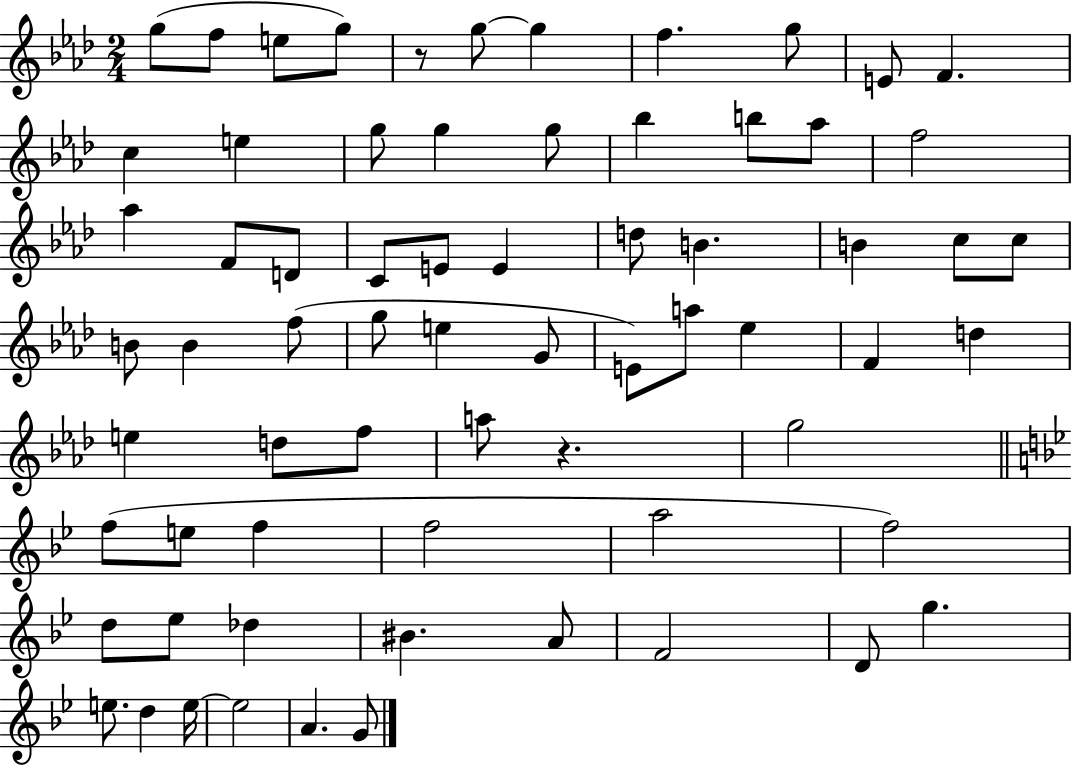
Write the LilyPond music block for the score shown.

{
  \clef treble
  \numericTimeSignature
  \time 2/4
  \key aes \major
  g''8( f''8 e''8 g''8) | r8 g''8~ g''4 | f''4. g''8 | e'8 f'4. | \break c''4 e''4 | g''8 g''4 g''8 | bes''4 b''8 aes''8 | f''2 | \break aes''4 f'8 d'8 | c'8 e'8 e'4 | d''8 b'4. | b'4 c''8 c''8 | \break b'8 b'4 f''8( | g''8 e''4 g'8 | e'8) a''8 ees''4 | f'4 d''4 | \break e''4 d''8 f''8 | a''8 r4. | g''2 | \bar "||" \break \key bes \major f''8( e''8 f''4 | f''2 | a''2 | f''2) | \break d''8 ees''8 des''4 | bis'4. a'8 | f'2 | d'8 g''4. | \break e''8. d''4 e''16~ | e''2 | a'4. g'8 | \bar "|."
}